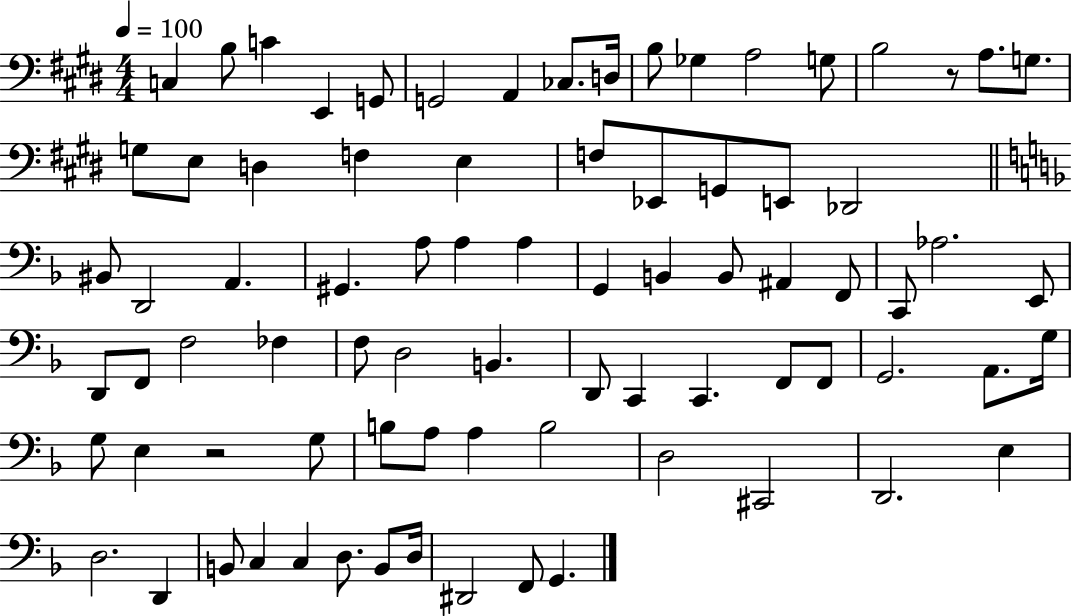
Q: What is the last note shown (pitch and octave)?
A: G2